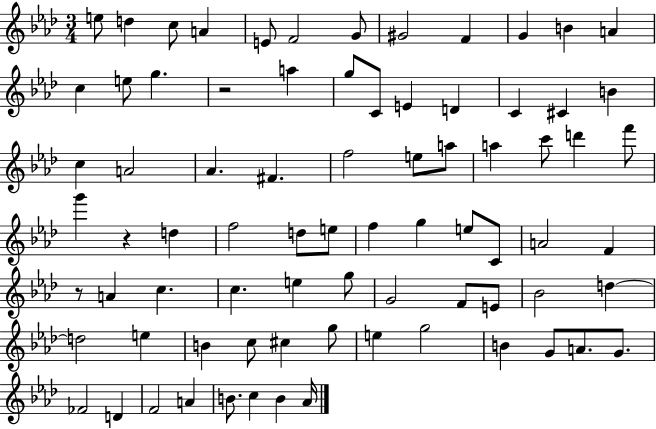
{
  \clef treble
  \numericTimeSignature
  \time 3/4
  \key aes \major
  e''8 d''4 c''8 a'4 | e'8 f'2 g'8 | gis'2 f'4 | g'4 b'4 a'4 | \break c''4 e''8 g''4. | r2 a''4 | g''8 c'8 e'4 d'4 | c'4 cis'4 b'4 | \break c''4 a'2 | aes'4. fis'4. | f''2 e''8 a''8 | a''4 c'''8 d'''4 f'''8 | \break g'''4 r4 d''4 | f''2 d''8 e''8 | f''4 g''4 e''8 c'8 | a'2 f'4 | \break r8 a'4 c''4. | c''4. e''4 g''8 | g'2 f'8 e'8 | bes'2 d''4~ | \break d''2 e''4 | b'4 c''8 cis''4 g''8 | e''4 g''2 | b'4 g'8 a'8. g'8. | \break fes'2 d'4 | f'2 a'4 | b'8. c''4 b'4 aes'16 | \bar "|."
}